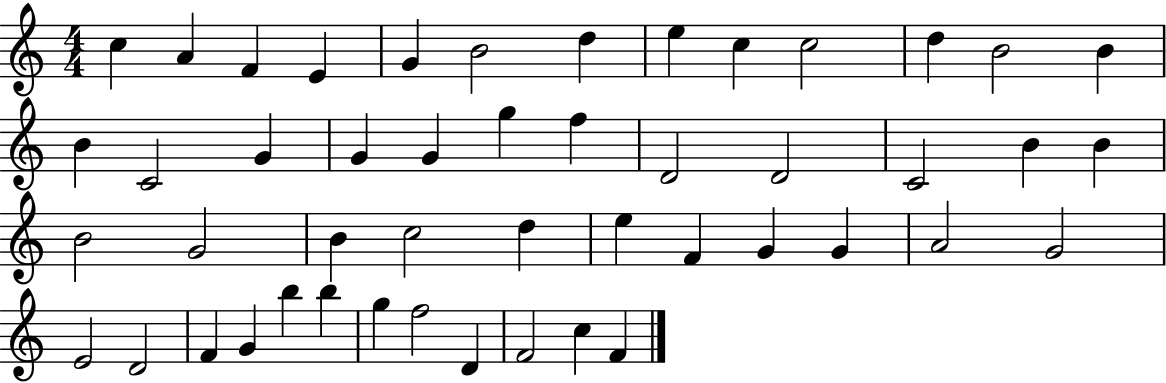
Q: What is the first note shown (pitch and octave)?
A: C5